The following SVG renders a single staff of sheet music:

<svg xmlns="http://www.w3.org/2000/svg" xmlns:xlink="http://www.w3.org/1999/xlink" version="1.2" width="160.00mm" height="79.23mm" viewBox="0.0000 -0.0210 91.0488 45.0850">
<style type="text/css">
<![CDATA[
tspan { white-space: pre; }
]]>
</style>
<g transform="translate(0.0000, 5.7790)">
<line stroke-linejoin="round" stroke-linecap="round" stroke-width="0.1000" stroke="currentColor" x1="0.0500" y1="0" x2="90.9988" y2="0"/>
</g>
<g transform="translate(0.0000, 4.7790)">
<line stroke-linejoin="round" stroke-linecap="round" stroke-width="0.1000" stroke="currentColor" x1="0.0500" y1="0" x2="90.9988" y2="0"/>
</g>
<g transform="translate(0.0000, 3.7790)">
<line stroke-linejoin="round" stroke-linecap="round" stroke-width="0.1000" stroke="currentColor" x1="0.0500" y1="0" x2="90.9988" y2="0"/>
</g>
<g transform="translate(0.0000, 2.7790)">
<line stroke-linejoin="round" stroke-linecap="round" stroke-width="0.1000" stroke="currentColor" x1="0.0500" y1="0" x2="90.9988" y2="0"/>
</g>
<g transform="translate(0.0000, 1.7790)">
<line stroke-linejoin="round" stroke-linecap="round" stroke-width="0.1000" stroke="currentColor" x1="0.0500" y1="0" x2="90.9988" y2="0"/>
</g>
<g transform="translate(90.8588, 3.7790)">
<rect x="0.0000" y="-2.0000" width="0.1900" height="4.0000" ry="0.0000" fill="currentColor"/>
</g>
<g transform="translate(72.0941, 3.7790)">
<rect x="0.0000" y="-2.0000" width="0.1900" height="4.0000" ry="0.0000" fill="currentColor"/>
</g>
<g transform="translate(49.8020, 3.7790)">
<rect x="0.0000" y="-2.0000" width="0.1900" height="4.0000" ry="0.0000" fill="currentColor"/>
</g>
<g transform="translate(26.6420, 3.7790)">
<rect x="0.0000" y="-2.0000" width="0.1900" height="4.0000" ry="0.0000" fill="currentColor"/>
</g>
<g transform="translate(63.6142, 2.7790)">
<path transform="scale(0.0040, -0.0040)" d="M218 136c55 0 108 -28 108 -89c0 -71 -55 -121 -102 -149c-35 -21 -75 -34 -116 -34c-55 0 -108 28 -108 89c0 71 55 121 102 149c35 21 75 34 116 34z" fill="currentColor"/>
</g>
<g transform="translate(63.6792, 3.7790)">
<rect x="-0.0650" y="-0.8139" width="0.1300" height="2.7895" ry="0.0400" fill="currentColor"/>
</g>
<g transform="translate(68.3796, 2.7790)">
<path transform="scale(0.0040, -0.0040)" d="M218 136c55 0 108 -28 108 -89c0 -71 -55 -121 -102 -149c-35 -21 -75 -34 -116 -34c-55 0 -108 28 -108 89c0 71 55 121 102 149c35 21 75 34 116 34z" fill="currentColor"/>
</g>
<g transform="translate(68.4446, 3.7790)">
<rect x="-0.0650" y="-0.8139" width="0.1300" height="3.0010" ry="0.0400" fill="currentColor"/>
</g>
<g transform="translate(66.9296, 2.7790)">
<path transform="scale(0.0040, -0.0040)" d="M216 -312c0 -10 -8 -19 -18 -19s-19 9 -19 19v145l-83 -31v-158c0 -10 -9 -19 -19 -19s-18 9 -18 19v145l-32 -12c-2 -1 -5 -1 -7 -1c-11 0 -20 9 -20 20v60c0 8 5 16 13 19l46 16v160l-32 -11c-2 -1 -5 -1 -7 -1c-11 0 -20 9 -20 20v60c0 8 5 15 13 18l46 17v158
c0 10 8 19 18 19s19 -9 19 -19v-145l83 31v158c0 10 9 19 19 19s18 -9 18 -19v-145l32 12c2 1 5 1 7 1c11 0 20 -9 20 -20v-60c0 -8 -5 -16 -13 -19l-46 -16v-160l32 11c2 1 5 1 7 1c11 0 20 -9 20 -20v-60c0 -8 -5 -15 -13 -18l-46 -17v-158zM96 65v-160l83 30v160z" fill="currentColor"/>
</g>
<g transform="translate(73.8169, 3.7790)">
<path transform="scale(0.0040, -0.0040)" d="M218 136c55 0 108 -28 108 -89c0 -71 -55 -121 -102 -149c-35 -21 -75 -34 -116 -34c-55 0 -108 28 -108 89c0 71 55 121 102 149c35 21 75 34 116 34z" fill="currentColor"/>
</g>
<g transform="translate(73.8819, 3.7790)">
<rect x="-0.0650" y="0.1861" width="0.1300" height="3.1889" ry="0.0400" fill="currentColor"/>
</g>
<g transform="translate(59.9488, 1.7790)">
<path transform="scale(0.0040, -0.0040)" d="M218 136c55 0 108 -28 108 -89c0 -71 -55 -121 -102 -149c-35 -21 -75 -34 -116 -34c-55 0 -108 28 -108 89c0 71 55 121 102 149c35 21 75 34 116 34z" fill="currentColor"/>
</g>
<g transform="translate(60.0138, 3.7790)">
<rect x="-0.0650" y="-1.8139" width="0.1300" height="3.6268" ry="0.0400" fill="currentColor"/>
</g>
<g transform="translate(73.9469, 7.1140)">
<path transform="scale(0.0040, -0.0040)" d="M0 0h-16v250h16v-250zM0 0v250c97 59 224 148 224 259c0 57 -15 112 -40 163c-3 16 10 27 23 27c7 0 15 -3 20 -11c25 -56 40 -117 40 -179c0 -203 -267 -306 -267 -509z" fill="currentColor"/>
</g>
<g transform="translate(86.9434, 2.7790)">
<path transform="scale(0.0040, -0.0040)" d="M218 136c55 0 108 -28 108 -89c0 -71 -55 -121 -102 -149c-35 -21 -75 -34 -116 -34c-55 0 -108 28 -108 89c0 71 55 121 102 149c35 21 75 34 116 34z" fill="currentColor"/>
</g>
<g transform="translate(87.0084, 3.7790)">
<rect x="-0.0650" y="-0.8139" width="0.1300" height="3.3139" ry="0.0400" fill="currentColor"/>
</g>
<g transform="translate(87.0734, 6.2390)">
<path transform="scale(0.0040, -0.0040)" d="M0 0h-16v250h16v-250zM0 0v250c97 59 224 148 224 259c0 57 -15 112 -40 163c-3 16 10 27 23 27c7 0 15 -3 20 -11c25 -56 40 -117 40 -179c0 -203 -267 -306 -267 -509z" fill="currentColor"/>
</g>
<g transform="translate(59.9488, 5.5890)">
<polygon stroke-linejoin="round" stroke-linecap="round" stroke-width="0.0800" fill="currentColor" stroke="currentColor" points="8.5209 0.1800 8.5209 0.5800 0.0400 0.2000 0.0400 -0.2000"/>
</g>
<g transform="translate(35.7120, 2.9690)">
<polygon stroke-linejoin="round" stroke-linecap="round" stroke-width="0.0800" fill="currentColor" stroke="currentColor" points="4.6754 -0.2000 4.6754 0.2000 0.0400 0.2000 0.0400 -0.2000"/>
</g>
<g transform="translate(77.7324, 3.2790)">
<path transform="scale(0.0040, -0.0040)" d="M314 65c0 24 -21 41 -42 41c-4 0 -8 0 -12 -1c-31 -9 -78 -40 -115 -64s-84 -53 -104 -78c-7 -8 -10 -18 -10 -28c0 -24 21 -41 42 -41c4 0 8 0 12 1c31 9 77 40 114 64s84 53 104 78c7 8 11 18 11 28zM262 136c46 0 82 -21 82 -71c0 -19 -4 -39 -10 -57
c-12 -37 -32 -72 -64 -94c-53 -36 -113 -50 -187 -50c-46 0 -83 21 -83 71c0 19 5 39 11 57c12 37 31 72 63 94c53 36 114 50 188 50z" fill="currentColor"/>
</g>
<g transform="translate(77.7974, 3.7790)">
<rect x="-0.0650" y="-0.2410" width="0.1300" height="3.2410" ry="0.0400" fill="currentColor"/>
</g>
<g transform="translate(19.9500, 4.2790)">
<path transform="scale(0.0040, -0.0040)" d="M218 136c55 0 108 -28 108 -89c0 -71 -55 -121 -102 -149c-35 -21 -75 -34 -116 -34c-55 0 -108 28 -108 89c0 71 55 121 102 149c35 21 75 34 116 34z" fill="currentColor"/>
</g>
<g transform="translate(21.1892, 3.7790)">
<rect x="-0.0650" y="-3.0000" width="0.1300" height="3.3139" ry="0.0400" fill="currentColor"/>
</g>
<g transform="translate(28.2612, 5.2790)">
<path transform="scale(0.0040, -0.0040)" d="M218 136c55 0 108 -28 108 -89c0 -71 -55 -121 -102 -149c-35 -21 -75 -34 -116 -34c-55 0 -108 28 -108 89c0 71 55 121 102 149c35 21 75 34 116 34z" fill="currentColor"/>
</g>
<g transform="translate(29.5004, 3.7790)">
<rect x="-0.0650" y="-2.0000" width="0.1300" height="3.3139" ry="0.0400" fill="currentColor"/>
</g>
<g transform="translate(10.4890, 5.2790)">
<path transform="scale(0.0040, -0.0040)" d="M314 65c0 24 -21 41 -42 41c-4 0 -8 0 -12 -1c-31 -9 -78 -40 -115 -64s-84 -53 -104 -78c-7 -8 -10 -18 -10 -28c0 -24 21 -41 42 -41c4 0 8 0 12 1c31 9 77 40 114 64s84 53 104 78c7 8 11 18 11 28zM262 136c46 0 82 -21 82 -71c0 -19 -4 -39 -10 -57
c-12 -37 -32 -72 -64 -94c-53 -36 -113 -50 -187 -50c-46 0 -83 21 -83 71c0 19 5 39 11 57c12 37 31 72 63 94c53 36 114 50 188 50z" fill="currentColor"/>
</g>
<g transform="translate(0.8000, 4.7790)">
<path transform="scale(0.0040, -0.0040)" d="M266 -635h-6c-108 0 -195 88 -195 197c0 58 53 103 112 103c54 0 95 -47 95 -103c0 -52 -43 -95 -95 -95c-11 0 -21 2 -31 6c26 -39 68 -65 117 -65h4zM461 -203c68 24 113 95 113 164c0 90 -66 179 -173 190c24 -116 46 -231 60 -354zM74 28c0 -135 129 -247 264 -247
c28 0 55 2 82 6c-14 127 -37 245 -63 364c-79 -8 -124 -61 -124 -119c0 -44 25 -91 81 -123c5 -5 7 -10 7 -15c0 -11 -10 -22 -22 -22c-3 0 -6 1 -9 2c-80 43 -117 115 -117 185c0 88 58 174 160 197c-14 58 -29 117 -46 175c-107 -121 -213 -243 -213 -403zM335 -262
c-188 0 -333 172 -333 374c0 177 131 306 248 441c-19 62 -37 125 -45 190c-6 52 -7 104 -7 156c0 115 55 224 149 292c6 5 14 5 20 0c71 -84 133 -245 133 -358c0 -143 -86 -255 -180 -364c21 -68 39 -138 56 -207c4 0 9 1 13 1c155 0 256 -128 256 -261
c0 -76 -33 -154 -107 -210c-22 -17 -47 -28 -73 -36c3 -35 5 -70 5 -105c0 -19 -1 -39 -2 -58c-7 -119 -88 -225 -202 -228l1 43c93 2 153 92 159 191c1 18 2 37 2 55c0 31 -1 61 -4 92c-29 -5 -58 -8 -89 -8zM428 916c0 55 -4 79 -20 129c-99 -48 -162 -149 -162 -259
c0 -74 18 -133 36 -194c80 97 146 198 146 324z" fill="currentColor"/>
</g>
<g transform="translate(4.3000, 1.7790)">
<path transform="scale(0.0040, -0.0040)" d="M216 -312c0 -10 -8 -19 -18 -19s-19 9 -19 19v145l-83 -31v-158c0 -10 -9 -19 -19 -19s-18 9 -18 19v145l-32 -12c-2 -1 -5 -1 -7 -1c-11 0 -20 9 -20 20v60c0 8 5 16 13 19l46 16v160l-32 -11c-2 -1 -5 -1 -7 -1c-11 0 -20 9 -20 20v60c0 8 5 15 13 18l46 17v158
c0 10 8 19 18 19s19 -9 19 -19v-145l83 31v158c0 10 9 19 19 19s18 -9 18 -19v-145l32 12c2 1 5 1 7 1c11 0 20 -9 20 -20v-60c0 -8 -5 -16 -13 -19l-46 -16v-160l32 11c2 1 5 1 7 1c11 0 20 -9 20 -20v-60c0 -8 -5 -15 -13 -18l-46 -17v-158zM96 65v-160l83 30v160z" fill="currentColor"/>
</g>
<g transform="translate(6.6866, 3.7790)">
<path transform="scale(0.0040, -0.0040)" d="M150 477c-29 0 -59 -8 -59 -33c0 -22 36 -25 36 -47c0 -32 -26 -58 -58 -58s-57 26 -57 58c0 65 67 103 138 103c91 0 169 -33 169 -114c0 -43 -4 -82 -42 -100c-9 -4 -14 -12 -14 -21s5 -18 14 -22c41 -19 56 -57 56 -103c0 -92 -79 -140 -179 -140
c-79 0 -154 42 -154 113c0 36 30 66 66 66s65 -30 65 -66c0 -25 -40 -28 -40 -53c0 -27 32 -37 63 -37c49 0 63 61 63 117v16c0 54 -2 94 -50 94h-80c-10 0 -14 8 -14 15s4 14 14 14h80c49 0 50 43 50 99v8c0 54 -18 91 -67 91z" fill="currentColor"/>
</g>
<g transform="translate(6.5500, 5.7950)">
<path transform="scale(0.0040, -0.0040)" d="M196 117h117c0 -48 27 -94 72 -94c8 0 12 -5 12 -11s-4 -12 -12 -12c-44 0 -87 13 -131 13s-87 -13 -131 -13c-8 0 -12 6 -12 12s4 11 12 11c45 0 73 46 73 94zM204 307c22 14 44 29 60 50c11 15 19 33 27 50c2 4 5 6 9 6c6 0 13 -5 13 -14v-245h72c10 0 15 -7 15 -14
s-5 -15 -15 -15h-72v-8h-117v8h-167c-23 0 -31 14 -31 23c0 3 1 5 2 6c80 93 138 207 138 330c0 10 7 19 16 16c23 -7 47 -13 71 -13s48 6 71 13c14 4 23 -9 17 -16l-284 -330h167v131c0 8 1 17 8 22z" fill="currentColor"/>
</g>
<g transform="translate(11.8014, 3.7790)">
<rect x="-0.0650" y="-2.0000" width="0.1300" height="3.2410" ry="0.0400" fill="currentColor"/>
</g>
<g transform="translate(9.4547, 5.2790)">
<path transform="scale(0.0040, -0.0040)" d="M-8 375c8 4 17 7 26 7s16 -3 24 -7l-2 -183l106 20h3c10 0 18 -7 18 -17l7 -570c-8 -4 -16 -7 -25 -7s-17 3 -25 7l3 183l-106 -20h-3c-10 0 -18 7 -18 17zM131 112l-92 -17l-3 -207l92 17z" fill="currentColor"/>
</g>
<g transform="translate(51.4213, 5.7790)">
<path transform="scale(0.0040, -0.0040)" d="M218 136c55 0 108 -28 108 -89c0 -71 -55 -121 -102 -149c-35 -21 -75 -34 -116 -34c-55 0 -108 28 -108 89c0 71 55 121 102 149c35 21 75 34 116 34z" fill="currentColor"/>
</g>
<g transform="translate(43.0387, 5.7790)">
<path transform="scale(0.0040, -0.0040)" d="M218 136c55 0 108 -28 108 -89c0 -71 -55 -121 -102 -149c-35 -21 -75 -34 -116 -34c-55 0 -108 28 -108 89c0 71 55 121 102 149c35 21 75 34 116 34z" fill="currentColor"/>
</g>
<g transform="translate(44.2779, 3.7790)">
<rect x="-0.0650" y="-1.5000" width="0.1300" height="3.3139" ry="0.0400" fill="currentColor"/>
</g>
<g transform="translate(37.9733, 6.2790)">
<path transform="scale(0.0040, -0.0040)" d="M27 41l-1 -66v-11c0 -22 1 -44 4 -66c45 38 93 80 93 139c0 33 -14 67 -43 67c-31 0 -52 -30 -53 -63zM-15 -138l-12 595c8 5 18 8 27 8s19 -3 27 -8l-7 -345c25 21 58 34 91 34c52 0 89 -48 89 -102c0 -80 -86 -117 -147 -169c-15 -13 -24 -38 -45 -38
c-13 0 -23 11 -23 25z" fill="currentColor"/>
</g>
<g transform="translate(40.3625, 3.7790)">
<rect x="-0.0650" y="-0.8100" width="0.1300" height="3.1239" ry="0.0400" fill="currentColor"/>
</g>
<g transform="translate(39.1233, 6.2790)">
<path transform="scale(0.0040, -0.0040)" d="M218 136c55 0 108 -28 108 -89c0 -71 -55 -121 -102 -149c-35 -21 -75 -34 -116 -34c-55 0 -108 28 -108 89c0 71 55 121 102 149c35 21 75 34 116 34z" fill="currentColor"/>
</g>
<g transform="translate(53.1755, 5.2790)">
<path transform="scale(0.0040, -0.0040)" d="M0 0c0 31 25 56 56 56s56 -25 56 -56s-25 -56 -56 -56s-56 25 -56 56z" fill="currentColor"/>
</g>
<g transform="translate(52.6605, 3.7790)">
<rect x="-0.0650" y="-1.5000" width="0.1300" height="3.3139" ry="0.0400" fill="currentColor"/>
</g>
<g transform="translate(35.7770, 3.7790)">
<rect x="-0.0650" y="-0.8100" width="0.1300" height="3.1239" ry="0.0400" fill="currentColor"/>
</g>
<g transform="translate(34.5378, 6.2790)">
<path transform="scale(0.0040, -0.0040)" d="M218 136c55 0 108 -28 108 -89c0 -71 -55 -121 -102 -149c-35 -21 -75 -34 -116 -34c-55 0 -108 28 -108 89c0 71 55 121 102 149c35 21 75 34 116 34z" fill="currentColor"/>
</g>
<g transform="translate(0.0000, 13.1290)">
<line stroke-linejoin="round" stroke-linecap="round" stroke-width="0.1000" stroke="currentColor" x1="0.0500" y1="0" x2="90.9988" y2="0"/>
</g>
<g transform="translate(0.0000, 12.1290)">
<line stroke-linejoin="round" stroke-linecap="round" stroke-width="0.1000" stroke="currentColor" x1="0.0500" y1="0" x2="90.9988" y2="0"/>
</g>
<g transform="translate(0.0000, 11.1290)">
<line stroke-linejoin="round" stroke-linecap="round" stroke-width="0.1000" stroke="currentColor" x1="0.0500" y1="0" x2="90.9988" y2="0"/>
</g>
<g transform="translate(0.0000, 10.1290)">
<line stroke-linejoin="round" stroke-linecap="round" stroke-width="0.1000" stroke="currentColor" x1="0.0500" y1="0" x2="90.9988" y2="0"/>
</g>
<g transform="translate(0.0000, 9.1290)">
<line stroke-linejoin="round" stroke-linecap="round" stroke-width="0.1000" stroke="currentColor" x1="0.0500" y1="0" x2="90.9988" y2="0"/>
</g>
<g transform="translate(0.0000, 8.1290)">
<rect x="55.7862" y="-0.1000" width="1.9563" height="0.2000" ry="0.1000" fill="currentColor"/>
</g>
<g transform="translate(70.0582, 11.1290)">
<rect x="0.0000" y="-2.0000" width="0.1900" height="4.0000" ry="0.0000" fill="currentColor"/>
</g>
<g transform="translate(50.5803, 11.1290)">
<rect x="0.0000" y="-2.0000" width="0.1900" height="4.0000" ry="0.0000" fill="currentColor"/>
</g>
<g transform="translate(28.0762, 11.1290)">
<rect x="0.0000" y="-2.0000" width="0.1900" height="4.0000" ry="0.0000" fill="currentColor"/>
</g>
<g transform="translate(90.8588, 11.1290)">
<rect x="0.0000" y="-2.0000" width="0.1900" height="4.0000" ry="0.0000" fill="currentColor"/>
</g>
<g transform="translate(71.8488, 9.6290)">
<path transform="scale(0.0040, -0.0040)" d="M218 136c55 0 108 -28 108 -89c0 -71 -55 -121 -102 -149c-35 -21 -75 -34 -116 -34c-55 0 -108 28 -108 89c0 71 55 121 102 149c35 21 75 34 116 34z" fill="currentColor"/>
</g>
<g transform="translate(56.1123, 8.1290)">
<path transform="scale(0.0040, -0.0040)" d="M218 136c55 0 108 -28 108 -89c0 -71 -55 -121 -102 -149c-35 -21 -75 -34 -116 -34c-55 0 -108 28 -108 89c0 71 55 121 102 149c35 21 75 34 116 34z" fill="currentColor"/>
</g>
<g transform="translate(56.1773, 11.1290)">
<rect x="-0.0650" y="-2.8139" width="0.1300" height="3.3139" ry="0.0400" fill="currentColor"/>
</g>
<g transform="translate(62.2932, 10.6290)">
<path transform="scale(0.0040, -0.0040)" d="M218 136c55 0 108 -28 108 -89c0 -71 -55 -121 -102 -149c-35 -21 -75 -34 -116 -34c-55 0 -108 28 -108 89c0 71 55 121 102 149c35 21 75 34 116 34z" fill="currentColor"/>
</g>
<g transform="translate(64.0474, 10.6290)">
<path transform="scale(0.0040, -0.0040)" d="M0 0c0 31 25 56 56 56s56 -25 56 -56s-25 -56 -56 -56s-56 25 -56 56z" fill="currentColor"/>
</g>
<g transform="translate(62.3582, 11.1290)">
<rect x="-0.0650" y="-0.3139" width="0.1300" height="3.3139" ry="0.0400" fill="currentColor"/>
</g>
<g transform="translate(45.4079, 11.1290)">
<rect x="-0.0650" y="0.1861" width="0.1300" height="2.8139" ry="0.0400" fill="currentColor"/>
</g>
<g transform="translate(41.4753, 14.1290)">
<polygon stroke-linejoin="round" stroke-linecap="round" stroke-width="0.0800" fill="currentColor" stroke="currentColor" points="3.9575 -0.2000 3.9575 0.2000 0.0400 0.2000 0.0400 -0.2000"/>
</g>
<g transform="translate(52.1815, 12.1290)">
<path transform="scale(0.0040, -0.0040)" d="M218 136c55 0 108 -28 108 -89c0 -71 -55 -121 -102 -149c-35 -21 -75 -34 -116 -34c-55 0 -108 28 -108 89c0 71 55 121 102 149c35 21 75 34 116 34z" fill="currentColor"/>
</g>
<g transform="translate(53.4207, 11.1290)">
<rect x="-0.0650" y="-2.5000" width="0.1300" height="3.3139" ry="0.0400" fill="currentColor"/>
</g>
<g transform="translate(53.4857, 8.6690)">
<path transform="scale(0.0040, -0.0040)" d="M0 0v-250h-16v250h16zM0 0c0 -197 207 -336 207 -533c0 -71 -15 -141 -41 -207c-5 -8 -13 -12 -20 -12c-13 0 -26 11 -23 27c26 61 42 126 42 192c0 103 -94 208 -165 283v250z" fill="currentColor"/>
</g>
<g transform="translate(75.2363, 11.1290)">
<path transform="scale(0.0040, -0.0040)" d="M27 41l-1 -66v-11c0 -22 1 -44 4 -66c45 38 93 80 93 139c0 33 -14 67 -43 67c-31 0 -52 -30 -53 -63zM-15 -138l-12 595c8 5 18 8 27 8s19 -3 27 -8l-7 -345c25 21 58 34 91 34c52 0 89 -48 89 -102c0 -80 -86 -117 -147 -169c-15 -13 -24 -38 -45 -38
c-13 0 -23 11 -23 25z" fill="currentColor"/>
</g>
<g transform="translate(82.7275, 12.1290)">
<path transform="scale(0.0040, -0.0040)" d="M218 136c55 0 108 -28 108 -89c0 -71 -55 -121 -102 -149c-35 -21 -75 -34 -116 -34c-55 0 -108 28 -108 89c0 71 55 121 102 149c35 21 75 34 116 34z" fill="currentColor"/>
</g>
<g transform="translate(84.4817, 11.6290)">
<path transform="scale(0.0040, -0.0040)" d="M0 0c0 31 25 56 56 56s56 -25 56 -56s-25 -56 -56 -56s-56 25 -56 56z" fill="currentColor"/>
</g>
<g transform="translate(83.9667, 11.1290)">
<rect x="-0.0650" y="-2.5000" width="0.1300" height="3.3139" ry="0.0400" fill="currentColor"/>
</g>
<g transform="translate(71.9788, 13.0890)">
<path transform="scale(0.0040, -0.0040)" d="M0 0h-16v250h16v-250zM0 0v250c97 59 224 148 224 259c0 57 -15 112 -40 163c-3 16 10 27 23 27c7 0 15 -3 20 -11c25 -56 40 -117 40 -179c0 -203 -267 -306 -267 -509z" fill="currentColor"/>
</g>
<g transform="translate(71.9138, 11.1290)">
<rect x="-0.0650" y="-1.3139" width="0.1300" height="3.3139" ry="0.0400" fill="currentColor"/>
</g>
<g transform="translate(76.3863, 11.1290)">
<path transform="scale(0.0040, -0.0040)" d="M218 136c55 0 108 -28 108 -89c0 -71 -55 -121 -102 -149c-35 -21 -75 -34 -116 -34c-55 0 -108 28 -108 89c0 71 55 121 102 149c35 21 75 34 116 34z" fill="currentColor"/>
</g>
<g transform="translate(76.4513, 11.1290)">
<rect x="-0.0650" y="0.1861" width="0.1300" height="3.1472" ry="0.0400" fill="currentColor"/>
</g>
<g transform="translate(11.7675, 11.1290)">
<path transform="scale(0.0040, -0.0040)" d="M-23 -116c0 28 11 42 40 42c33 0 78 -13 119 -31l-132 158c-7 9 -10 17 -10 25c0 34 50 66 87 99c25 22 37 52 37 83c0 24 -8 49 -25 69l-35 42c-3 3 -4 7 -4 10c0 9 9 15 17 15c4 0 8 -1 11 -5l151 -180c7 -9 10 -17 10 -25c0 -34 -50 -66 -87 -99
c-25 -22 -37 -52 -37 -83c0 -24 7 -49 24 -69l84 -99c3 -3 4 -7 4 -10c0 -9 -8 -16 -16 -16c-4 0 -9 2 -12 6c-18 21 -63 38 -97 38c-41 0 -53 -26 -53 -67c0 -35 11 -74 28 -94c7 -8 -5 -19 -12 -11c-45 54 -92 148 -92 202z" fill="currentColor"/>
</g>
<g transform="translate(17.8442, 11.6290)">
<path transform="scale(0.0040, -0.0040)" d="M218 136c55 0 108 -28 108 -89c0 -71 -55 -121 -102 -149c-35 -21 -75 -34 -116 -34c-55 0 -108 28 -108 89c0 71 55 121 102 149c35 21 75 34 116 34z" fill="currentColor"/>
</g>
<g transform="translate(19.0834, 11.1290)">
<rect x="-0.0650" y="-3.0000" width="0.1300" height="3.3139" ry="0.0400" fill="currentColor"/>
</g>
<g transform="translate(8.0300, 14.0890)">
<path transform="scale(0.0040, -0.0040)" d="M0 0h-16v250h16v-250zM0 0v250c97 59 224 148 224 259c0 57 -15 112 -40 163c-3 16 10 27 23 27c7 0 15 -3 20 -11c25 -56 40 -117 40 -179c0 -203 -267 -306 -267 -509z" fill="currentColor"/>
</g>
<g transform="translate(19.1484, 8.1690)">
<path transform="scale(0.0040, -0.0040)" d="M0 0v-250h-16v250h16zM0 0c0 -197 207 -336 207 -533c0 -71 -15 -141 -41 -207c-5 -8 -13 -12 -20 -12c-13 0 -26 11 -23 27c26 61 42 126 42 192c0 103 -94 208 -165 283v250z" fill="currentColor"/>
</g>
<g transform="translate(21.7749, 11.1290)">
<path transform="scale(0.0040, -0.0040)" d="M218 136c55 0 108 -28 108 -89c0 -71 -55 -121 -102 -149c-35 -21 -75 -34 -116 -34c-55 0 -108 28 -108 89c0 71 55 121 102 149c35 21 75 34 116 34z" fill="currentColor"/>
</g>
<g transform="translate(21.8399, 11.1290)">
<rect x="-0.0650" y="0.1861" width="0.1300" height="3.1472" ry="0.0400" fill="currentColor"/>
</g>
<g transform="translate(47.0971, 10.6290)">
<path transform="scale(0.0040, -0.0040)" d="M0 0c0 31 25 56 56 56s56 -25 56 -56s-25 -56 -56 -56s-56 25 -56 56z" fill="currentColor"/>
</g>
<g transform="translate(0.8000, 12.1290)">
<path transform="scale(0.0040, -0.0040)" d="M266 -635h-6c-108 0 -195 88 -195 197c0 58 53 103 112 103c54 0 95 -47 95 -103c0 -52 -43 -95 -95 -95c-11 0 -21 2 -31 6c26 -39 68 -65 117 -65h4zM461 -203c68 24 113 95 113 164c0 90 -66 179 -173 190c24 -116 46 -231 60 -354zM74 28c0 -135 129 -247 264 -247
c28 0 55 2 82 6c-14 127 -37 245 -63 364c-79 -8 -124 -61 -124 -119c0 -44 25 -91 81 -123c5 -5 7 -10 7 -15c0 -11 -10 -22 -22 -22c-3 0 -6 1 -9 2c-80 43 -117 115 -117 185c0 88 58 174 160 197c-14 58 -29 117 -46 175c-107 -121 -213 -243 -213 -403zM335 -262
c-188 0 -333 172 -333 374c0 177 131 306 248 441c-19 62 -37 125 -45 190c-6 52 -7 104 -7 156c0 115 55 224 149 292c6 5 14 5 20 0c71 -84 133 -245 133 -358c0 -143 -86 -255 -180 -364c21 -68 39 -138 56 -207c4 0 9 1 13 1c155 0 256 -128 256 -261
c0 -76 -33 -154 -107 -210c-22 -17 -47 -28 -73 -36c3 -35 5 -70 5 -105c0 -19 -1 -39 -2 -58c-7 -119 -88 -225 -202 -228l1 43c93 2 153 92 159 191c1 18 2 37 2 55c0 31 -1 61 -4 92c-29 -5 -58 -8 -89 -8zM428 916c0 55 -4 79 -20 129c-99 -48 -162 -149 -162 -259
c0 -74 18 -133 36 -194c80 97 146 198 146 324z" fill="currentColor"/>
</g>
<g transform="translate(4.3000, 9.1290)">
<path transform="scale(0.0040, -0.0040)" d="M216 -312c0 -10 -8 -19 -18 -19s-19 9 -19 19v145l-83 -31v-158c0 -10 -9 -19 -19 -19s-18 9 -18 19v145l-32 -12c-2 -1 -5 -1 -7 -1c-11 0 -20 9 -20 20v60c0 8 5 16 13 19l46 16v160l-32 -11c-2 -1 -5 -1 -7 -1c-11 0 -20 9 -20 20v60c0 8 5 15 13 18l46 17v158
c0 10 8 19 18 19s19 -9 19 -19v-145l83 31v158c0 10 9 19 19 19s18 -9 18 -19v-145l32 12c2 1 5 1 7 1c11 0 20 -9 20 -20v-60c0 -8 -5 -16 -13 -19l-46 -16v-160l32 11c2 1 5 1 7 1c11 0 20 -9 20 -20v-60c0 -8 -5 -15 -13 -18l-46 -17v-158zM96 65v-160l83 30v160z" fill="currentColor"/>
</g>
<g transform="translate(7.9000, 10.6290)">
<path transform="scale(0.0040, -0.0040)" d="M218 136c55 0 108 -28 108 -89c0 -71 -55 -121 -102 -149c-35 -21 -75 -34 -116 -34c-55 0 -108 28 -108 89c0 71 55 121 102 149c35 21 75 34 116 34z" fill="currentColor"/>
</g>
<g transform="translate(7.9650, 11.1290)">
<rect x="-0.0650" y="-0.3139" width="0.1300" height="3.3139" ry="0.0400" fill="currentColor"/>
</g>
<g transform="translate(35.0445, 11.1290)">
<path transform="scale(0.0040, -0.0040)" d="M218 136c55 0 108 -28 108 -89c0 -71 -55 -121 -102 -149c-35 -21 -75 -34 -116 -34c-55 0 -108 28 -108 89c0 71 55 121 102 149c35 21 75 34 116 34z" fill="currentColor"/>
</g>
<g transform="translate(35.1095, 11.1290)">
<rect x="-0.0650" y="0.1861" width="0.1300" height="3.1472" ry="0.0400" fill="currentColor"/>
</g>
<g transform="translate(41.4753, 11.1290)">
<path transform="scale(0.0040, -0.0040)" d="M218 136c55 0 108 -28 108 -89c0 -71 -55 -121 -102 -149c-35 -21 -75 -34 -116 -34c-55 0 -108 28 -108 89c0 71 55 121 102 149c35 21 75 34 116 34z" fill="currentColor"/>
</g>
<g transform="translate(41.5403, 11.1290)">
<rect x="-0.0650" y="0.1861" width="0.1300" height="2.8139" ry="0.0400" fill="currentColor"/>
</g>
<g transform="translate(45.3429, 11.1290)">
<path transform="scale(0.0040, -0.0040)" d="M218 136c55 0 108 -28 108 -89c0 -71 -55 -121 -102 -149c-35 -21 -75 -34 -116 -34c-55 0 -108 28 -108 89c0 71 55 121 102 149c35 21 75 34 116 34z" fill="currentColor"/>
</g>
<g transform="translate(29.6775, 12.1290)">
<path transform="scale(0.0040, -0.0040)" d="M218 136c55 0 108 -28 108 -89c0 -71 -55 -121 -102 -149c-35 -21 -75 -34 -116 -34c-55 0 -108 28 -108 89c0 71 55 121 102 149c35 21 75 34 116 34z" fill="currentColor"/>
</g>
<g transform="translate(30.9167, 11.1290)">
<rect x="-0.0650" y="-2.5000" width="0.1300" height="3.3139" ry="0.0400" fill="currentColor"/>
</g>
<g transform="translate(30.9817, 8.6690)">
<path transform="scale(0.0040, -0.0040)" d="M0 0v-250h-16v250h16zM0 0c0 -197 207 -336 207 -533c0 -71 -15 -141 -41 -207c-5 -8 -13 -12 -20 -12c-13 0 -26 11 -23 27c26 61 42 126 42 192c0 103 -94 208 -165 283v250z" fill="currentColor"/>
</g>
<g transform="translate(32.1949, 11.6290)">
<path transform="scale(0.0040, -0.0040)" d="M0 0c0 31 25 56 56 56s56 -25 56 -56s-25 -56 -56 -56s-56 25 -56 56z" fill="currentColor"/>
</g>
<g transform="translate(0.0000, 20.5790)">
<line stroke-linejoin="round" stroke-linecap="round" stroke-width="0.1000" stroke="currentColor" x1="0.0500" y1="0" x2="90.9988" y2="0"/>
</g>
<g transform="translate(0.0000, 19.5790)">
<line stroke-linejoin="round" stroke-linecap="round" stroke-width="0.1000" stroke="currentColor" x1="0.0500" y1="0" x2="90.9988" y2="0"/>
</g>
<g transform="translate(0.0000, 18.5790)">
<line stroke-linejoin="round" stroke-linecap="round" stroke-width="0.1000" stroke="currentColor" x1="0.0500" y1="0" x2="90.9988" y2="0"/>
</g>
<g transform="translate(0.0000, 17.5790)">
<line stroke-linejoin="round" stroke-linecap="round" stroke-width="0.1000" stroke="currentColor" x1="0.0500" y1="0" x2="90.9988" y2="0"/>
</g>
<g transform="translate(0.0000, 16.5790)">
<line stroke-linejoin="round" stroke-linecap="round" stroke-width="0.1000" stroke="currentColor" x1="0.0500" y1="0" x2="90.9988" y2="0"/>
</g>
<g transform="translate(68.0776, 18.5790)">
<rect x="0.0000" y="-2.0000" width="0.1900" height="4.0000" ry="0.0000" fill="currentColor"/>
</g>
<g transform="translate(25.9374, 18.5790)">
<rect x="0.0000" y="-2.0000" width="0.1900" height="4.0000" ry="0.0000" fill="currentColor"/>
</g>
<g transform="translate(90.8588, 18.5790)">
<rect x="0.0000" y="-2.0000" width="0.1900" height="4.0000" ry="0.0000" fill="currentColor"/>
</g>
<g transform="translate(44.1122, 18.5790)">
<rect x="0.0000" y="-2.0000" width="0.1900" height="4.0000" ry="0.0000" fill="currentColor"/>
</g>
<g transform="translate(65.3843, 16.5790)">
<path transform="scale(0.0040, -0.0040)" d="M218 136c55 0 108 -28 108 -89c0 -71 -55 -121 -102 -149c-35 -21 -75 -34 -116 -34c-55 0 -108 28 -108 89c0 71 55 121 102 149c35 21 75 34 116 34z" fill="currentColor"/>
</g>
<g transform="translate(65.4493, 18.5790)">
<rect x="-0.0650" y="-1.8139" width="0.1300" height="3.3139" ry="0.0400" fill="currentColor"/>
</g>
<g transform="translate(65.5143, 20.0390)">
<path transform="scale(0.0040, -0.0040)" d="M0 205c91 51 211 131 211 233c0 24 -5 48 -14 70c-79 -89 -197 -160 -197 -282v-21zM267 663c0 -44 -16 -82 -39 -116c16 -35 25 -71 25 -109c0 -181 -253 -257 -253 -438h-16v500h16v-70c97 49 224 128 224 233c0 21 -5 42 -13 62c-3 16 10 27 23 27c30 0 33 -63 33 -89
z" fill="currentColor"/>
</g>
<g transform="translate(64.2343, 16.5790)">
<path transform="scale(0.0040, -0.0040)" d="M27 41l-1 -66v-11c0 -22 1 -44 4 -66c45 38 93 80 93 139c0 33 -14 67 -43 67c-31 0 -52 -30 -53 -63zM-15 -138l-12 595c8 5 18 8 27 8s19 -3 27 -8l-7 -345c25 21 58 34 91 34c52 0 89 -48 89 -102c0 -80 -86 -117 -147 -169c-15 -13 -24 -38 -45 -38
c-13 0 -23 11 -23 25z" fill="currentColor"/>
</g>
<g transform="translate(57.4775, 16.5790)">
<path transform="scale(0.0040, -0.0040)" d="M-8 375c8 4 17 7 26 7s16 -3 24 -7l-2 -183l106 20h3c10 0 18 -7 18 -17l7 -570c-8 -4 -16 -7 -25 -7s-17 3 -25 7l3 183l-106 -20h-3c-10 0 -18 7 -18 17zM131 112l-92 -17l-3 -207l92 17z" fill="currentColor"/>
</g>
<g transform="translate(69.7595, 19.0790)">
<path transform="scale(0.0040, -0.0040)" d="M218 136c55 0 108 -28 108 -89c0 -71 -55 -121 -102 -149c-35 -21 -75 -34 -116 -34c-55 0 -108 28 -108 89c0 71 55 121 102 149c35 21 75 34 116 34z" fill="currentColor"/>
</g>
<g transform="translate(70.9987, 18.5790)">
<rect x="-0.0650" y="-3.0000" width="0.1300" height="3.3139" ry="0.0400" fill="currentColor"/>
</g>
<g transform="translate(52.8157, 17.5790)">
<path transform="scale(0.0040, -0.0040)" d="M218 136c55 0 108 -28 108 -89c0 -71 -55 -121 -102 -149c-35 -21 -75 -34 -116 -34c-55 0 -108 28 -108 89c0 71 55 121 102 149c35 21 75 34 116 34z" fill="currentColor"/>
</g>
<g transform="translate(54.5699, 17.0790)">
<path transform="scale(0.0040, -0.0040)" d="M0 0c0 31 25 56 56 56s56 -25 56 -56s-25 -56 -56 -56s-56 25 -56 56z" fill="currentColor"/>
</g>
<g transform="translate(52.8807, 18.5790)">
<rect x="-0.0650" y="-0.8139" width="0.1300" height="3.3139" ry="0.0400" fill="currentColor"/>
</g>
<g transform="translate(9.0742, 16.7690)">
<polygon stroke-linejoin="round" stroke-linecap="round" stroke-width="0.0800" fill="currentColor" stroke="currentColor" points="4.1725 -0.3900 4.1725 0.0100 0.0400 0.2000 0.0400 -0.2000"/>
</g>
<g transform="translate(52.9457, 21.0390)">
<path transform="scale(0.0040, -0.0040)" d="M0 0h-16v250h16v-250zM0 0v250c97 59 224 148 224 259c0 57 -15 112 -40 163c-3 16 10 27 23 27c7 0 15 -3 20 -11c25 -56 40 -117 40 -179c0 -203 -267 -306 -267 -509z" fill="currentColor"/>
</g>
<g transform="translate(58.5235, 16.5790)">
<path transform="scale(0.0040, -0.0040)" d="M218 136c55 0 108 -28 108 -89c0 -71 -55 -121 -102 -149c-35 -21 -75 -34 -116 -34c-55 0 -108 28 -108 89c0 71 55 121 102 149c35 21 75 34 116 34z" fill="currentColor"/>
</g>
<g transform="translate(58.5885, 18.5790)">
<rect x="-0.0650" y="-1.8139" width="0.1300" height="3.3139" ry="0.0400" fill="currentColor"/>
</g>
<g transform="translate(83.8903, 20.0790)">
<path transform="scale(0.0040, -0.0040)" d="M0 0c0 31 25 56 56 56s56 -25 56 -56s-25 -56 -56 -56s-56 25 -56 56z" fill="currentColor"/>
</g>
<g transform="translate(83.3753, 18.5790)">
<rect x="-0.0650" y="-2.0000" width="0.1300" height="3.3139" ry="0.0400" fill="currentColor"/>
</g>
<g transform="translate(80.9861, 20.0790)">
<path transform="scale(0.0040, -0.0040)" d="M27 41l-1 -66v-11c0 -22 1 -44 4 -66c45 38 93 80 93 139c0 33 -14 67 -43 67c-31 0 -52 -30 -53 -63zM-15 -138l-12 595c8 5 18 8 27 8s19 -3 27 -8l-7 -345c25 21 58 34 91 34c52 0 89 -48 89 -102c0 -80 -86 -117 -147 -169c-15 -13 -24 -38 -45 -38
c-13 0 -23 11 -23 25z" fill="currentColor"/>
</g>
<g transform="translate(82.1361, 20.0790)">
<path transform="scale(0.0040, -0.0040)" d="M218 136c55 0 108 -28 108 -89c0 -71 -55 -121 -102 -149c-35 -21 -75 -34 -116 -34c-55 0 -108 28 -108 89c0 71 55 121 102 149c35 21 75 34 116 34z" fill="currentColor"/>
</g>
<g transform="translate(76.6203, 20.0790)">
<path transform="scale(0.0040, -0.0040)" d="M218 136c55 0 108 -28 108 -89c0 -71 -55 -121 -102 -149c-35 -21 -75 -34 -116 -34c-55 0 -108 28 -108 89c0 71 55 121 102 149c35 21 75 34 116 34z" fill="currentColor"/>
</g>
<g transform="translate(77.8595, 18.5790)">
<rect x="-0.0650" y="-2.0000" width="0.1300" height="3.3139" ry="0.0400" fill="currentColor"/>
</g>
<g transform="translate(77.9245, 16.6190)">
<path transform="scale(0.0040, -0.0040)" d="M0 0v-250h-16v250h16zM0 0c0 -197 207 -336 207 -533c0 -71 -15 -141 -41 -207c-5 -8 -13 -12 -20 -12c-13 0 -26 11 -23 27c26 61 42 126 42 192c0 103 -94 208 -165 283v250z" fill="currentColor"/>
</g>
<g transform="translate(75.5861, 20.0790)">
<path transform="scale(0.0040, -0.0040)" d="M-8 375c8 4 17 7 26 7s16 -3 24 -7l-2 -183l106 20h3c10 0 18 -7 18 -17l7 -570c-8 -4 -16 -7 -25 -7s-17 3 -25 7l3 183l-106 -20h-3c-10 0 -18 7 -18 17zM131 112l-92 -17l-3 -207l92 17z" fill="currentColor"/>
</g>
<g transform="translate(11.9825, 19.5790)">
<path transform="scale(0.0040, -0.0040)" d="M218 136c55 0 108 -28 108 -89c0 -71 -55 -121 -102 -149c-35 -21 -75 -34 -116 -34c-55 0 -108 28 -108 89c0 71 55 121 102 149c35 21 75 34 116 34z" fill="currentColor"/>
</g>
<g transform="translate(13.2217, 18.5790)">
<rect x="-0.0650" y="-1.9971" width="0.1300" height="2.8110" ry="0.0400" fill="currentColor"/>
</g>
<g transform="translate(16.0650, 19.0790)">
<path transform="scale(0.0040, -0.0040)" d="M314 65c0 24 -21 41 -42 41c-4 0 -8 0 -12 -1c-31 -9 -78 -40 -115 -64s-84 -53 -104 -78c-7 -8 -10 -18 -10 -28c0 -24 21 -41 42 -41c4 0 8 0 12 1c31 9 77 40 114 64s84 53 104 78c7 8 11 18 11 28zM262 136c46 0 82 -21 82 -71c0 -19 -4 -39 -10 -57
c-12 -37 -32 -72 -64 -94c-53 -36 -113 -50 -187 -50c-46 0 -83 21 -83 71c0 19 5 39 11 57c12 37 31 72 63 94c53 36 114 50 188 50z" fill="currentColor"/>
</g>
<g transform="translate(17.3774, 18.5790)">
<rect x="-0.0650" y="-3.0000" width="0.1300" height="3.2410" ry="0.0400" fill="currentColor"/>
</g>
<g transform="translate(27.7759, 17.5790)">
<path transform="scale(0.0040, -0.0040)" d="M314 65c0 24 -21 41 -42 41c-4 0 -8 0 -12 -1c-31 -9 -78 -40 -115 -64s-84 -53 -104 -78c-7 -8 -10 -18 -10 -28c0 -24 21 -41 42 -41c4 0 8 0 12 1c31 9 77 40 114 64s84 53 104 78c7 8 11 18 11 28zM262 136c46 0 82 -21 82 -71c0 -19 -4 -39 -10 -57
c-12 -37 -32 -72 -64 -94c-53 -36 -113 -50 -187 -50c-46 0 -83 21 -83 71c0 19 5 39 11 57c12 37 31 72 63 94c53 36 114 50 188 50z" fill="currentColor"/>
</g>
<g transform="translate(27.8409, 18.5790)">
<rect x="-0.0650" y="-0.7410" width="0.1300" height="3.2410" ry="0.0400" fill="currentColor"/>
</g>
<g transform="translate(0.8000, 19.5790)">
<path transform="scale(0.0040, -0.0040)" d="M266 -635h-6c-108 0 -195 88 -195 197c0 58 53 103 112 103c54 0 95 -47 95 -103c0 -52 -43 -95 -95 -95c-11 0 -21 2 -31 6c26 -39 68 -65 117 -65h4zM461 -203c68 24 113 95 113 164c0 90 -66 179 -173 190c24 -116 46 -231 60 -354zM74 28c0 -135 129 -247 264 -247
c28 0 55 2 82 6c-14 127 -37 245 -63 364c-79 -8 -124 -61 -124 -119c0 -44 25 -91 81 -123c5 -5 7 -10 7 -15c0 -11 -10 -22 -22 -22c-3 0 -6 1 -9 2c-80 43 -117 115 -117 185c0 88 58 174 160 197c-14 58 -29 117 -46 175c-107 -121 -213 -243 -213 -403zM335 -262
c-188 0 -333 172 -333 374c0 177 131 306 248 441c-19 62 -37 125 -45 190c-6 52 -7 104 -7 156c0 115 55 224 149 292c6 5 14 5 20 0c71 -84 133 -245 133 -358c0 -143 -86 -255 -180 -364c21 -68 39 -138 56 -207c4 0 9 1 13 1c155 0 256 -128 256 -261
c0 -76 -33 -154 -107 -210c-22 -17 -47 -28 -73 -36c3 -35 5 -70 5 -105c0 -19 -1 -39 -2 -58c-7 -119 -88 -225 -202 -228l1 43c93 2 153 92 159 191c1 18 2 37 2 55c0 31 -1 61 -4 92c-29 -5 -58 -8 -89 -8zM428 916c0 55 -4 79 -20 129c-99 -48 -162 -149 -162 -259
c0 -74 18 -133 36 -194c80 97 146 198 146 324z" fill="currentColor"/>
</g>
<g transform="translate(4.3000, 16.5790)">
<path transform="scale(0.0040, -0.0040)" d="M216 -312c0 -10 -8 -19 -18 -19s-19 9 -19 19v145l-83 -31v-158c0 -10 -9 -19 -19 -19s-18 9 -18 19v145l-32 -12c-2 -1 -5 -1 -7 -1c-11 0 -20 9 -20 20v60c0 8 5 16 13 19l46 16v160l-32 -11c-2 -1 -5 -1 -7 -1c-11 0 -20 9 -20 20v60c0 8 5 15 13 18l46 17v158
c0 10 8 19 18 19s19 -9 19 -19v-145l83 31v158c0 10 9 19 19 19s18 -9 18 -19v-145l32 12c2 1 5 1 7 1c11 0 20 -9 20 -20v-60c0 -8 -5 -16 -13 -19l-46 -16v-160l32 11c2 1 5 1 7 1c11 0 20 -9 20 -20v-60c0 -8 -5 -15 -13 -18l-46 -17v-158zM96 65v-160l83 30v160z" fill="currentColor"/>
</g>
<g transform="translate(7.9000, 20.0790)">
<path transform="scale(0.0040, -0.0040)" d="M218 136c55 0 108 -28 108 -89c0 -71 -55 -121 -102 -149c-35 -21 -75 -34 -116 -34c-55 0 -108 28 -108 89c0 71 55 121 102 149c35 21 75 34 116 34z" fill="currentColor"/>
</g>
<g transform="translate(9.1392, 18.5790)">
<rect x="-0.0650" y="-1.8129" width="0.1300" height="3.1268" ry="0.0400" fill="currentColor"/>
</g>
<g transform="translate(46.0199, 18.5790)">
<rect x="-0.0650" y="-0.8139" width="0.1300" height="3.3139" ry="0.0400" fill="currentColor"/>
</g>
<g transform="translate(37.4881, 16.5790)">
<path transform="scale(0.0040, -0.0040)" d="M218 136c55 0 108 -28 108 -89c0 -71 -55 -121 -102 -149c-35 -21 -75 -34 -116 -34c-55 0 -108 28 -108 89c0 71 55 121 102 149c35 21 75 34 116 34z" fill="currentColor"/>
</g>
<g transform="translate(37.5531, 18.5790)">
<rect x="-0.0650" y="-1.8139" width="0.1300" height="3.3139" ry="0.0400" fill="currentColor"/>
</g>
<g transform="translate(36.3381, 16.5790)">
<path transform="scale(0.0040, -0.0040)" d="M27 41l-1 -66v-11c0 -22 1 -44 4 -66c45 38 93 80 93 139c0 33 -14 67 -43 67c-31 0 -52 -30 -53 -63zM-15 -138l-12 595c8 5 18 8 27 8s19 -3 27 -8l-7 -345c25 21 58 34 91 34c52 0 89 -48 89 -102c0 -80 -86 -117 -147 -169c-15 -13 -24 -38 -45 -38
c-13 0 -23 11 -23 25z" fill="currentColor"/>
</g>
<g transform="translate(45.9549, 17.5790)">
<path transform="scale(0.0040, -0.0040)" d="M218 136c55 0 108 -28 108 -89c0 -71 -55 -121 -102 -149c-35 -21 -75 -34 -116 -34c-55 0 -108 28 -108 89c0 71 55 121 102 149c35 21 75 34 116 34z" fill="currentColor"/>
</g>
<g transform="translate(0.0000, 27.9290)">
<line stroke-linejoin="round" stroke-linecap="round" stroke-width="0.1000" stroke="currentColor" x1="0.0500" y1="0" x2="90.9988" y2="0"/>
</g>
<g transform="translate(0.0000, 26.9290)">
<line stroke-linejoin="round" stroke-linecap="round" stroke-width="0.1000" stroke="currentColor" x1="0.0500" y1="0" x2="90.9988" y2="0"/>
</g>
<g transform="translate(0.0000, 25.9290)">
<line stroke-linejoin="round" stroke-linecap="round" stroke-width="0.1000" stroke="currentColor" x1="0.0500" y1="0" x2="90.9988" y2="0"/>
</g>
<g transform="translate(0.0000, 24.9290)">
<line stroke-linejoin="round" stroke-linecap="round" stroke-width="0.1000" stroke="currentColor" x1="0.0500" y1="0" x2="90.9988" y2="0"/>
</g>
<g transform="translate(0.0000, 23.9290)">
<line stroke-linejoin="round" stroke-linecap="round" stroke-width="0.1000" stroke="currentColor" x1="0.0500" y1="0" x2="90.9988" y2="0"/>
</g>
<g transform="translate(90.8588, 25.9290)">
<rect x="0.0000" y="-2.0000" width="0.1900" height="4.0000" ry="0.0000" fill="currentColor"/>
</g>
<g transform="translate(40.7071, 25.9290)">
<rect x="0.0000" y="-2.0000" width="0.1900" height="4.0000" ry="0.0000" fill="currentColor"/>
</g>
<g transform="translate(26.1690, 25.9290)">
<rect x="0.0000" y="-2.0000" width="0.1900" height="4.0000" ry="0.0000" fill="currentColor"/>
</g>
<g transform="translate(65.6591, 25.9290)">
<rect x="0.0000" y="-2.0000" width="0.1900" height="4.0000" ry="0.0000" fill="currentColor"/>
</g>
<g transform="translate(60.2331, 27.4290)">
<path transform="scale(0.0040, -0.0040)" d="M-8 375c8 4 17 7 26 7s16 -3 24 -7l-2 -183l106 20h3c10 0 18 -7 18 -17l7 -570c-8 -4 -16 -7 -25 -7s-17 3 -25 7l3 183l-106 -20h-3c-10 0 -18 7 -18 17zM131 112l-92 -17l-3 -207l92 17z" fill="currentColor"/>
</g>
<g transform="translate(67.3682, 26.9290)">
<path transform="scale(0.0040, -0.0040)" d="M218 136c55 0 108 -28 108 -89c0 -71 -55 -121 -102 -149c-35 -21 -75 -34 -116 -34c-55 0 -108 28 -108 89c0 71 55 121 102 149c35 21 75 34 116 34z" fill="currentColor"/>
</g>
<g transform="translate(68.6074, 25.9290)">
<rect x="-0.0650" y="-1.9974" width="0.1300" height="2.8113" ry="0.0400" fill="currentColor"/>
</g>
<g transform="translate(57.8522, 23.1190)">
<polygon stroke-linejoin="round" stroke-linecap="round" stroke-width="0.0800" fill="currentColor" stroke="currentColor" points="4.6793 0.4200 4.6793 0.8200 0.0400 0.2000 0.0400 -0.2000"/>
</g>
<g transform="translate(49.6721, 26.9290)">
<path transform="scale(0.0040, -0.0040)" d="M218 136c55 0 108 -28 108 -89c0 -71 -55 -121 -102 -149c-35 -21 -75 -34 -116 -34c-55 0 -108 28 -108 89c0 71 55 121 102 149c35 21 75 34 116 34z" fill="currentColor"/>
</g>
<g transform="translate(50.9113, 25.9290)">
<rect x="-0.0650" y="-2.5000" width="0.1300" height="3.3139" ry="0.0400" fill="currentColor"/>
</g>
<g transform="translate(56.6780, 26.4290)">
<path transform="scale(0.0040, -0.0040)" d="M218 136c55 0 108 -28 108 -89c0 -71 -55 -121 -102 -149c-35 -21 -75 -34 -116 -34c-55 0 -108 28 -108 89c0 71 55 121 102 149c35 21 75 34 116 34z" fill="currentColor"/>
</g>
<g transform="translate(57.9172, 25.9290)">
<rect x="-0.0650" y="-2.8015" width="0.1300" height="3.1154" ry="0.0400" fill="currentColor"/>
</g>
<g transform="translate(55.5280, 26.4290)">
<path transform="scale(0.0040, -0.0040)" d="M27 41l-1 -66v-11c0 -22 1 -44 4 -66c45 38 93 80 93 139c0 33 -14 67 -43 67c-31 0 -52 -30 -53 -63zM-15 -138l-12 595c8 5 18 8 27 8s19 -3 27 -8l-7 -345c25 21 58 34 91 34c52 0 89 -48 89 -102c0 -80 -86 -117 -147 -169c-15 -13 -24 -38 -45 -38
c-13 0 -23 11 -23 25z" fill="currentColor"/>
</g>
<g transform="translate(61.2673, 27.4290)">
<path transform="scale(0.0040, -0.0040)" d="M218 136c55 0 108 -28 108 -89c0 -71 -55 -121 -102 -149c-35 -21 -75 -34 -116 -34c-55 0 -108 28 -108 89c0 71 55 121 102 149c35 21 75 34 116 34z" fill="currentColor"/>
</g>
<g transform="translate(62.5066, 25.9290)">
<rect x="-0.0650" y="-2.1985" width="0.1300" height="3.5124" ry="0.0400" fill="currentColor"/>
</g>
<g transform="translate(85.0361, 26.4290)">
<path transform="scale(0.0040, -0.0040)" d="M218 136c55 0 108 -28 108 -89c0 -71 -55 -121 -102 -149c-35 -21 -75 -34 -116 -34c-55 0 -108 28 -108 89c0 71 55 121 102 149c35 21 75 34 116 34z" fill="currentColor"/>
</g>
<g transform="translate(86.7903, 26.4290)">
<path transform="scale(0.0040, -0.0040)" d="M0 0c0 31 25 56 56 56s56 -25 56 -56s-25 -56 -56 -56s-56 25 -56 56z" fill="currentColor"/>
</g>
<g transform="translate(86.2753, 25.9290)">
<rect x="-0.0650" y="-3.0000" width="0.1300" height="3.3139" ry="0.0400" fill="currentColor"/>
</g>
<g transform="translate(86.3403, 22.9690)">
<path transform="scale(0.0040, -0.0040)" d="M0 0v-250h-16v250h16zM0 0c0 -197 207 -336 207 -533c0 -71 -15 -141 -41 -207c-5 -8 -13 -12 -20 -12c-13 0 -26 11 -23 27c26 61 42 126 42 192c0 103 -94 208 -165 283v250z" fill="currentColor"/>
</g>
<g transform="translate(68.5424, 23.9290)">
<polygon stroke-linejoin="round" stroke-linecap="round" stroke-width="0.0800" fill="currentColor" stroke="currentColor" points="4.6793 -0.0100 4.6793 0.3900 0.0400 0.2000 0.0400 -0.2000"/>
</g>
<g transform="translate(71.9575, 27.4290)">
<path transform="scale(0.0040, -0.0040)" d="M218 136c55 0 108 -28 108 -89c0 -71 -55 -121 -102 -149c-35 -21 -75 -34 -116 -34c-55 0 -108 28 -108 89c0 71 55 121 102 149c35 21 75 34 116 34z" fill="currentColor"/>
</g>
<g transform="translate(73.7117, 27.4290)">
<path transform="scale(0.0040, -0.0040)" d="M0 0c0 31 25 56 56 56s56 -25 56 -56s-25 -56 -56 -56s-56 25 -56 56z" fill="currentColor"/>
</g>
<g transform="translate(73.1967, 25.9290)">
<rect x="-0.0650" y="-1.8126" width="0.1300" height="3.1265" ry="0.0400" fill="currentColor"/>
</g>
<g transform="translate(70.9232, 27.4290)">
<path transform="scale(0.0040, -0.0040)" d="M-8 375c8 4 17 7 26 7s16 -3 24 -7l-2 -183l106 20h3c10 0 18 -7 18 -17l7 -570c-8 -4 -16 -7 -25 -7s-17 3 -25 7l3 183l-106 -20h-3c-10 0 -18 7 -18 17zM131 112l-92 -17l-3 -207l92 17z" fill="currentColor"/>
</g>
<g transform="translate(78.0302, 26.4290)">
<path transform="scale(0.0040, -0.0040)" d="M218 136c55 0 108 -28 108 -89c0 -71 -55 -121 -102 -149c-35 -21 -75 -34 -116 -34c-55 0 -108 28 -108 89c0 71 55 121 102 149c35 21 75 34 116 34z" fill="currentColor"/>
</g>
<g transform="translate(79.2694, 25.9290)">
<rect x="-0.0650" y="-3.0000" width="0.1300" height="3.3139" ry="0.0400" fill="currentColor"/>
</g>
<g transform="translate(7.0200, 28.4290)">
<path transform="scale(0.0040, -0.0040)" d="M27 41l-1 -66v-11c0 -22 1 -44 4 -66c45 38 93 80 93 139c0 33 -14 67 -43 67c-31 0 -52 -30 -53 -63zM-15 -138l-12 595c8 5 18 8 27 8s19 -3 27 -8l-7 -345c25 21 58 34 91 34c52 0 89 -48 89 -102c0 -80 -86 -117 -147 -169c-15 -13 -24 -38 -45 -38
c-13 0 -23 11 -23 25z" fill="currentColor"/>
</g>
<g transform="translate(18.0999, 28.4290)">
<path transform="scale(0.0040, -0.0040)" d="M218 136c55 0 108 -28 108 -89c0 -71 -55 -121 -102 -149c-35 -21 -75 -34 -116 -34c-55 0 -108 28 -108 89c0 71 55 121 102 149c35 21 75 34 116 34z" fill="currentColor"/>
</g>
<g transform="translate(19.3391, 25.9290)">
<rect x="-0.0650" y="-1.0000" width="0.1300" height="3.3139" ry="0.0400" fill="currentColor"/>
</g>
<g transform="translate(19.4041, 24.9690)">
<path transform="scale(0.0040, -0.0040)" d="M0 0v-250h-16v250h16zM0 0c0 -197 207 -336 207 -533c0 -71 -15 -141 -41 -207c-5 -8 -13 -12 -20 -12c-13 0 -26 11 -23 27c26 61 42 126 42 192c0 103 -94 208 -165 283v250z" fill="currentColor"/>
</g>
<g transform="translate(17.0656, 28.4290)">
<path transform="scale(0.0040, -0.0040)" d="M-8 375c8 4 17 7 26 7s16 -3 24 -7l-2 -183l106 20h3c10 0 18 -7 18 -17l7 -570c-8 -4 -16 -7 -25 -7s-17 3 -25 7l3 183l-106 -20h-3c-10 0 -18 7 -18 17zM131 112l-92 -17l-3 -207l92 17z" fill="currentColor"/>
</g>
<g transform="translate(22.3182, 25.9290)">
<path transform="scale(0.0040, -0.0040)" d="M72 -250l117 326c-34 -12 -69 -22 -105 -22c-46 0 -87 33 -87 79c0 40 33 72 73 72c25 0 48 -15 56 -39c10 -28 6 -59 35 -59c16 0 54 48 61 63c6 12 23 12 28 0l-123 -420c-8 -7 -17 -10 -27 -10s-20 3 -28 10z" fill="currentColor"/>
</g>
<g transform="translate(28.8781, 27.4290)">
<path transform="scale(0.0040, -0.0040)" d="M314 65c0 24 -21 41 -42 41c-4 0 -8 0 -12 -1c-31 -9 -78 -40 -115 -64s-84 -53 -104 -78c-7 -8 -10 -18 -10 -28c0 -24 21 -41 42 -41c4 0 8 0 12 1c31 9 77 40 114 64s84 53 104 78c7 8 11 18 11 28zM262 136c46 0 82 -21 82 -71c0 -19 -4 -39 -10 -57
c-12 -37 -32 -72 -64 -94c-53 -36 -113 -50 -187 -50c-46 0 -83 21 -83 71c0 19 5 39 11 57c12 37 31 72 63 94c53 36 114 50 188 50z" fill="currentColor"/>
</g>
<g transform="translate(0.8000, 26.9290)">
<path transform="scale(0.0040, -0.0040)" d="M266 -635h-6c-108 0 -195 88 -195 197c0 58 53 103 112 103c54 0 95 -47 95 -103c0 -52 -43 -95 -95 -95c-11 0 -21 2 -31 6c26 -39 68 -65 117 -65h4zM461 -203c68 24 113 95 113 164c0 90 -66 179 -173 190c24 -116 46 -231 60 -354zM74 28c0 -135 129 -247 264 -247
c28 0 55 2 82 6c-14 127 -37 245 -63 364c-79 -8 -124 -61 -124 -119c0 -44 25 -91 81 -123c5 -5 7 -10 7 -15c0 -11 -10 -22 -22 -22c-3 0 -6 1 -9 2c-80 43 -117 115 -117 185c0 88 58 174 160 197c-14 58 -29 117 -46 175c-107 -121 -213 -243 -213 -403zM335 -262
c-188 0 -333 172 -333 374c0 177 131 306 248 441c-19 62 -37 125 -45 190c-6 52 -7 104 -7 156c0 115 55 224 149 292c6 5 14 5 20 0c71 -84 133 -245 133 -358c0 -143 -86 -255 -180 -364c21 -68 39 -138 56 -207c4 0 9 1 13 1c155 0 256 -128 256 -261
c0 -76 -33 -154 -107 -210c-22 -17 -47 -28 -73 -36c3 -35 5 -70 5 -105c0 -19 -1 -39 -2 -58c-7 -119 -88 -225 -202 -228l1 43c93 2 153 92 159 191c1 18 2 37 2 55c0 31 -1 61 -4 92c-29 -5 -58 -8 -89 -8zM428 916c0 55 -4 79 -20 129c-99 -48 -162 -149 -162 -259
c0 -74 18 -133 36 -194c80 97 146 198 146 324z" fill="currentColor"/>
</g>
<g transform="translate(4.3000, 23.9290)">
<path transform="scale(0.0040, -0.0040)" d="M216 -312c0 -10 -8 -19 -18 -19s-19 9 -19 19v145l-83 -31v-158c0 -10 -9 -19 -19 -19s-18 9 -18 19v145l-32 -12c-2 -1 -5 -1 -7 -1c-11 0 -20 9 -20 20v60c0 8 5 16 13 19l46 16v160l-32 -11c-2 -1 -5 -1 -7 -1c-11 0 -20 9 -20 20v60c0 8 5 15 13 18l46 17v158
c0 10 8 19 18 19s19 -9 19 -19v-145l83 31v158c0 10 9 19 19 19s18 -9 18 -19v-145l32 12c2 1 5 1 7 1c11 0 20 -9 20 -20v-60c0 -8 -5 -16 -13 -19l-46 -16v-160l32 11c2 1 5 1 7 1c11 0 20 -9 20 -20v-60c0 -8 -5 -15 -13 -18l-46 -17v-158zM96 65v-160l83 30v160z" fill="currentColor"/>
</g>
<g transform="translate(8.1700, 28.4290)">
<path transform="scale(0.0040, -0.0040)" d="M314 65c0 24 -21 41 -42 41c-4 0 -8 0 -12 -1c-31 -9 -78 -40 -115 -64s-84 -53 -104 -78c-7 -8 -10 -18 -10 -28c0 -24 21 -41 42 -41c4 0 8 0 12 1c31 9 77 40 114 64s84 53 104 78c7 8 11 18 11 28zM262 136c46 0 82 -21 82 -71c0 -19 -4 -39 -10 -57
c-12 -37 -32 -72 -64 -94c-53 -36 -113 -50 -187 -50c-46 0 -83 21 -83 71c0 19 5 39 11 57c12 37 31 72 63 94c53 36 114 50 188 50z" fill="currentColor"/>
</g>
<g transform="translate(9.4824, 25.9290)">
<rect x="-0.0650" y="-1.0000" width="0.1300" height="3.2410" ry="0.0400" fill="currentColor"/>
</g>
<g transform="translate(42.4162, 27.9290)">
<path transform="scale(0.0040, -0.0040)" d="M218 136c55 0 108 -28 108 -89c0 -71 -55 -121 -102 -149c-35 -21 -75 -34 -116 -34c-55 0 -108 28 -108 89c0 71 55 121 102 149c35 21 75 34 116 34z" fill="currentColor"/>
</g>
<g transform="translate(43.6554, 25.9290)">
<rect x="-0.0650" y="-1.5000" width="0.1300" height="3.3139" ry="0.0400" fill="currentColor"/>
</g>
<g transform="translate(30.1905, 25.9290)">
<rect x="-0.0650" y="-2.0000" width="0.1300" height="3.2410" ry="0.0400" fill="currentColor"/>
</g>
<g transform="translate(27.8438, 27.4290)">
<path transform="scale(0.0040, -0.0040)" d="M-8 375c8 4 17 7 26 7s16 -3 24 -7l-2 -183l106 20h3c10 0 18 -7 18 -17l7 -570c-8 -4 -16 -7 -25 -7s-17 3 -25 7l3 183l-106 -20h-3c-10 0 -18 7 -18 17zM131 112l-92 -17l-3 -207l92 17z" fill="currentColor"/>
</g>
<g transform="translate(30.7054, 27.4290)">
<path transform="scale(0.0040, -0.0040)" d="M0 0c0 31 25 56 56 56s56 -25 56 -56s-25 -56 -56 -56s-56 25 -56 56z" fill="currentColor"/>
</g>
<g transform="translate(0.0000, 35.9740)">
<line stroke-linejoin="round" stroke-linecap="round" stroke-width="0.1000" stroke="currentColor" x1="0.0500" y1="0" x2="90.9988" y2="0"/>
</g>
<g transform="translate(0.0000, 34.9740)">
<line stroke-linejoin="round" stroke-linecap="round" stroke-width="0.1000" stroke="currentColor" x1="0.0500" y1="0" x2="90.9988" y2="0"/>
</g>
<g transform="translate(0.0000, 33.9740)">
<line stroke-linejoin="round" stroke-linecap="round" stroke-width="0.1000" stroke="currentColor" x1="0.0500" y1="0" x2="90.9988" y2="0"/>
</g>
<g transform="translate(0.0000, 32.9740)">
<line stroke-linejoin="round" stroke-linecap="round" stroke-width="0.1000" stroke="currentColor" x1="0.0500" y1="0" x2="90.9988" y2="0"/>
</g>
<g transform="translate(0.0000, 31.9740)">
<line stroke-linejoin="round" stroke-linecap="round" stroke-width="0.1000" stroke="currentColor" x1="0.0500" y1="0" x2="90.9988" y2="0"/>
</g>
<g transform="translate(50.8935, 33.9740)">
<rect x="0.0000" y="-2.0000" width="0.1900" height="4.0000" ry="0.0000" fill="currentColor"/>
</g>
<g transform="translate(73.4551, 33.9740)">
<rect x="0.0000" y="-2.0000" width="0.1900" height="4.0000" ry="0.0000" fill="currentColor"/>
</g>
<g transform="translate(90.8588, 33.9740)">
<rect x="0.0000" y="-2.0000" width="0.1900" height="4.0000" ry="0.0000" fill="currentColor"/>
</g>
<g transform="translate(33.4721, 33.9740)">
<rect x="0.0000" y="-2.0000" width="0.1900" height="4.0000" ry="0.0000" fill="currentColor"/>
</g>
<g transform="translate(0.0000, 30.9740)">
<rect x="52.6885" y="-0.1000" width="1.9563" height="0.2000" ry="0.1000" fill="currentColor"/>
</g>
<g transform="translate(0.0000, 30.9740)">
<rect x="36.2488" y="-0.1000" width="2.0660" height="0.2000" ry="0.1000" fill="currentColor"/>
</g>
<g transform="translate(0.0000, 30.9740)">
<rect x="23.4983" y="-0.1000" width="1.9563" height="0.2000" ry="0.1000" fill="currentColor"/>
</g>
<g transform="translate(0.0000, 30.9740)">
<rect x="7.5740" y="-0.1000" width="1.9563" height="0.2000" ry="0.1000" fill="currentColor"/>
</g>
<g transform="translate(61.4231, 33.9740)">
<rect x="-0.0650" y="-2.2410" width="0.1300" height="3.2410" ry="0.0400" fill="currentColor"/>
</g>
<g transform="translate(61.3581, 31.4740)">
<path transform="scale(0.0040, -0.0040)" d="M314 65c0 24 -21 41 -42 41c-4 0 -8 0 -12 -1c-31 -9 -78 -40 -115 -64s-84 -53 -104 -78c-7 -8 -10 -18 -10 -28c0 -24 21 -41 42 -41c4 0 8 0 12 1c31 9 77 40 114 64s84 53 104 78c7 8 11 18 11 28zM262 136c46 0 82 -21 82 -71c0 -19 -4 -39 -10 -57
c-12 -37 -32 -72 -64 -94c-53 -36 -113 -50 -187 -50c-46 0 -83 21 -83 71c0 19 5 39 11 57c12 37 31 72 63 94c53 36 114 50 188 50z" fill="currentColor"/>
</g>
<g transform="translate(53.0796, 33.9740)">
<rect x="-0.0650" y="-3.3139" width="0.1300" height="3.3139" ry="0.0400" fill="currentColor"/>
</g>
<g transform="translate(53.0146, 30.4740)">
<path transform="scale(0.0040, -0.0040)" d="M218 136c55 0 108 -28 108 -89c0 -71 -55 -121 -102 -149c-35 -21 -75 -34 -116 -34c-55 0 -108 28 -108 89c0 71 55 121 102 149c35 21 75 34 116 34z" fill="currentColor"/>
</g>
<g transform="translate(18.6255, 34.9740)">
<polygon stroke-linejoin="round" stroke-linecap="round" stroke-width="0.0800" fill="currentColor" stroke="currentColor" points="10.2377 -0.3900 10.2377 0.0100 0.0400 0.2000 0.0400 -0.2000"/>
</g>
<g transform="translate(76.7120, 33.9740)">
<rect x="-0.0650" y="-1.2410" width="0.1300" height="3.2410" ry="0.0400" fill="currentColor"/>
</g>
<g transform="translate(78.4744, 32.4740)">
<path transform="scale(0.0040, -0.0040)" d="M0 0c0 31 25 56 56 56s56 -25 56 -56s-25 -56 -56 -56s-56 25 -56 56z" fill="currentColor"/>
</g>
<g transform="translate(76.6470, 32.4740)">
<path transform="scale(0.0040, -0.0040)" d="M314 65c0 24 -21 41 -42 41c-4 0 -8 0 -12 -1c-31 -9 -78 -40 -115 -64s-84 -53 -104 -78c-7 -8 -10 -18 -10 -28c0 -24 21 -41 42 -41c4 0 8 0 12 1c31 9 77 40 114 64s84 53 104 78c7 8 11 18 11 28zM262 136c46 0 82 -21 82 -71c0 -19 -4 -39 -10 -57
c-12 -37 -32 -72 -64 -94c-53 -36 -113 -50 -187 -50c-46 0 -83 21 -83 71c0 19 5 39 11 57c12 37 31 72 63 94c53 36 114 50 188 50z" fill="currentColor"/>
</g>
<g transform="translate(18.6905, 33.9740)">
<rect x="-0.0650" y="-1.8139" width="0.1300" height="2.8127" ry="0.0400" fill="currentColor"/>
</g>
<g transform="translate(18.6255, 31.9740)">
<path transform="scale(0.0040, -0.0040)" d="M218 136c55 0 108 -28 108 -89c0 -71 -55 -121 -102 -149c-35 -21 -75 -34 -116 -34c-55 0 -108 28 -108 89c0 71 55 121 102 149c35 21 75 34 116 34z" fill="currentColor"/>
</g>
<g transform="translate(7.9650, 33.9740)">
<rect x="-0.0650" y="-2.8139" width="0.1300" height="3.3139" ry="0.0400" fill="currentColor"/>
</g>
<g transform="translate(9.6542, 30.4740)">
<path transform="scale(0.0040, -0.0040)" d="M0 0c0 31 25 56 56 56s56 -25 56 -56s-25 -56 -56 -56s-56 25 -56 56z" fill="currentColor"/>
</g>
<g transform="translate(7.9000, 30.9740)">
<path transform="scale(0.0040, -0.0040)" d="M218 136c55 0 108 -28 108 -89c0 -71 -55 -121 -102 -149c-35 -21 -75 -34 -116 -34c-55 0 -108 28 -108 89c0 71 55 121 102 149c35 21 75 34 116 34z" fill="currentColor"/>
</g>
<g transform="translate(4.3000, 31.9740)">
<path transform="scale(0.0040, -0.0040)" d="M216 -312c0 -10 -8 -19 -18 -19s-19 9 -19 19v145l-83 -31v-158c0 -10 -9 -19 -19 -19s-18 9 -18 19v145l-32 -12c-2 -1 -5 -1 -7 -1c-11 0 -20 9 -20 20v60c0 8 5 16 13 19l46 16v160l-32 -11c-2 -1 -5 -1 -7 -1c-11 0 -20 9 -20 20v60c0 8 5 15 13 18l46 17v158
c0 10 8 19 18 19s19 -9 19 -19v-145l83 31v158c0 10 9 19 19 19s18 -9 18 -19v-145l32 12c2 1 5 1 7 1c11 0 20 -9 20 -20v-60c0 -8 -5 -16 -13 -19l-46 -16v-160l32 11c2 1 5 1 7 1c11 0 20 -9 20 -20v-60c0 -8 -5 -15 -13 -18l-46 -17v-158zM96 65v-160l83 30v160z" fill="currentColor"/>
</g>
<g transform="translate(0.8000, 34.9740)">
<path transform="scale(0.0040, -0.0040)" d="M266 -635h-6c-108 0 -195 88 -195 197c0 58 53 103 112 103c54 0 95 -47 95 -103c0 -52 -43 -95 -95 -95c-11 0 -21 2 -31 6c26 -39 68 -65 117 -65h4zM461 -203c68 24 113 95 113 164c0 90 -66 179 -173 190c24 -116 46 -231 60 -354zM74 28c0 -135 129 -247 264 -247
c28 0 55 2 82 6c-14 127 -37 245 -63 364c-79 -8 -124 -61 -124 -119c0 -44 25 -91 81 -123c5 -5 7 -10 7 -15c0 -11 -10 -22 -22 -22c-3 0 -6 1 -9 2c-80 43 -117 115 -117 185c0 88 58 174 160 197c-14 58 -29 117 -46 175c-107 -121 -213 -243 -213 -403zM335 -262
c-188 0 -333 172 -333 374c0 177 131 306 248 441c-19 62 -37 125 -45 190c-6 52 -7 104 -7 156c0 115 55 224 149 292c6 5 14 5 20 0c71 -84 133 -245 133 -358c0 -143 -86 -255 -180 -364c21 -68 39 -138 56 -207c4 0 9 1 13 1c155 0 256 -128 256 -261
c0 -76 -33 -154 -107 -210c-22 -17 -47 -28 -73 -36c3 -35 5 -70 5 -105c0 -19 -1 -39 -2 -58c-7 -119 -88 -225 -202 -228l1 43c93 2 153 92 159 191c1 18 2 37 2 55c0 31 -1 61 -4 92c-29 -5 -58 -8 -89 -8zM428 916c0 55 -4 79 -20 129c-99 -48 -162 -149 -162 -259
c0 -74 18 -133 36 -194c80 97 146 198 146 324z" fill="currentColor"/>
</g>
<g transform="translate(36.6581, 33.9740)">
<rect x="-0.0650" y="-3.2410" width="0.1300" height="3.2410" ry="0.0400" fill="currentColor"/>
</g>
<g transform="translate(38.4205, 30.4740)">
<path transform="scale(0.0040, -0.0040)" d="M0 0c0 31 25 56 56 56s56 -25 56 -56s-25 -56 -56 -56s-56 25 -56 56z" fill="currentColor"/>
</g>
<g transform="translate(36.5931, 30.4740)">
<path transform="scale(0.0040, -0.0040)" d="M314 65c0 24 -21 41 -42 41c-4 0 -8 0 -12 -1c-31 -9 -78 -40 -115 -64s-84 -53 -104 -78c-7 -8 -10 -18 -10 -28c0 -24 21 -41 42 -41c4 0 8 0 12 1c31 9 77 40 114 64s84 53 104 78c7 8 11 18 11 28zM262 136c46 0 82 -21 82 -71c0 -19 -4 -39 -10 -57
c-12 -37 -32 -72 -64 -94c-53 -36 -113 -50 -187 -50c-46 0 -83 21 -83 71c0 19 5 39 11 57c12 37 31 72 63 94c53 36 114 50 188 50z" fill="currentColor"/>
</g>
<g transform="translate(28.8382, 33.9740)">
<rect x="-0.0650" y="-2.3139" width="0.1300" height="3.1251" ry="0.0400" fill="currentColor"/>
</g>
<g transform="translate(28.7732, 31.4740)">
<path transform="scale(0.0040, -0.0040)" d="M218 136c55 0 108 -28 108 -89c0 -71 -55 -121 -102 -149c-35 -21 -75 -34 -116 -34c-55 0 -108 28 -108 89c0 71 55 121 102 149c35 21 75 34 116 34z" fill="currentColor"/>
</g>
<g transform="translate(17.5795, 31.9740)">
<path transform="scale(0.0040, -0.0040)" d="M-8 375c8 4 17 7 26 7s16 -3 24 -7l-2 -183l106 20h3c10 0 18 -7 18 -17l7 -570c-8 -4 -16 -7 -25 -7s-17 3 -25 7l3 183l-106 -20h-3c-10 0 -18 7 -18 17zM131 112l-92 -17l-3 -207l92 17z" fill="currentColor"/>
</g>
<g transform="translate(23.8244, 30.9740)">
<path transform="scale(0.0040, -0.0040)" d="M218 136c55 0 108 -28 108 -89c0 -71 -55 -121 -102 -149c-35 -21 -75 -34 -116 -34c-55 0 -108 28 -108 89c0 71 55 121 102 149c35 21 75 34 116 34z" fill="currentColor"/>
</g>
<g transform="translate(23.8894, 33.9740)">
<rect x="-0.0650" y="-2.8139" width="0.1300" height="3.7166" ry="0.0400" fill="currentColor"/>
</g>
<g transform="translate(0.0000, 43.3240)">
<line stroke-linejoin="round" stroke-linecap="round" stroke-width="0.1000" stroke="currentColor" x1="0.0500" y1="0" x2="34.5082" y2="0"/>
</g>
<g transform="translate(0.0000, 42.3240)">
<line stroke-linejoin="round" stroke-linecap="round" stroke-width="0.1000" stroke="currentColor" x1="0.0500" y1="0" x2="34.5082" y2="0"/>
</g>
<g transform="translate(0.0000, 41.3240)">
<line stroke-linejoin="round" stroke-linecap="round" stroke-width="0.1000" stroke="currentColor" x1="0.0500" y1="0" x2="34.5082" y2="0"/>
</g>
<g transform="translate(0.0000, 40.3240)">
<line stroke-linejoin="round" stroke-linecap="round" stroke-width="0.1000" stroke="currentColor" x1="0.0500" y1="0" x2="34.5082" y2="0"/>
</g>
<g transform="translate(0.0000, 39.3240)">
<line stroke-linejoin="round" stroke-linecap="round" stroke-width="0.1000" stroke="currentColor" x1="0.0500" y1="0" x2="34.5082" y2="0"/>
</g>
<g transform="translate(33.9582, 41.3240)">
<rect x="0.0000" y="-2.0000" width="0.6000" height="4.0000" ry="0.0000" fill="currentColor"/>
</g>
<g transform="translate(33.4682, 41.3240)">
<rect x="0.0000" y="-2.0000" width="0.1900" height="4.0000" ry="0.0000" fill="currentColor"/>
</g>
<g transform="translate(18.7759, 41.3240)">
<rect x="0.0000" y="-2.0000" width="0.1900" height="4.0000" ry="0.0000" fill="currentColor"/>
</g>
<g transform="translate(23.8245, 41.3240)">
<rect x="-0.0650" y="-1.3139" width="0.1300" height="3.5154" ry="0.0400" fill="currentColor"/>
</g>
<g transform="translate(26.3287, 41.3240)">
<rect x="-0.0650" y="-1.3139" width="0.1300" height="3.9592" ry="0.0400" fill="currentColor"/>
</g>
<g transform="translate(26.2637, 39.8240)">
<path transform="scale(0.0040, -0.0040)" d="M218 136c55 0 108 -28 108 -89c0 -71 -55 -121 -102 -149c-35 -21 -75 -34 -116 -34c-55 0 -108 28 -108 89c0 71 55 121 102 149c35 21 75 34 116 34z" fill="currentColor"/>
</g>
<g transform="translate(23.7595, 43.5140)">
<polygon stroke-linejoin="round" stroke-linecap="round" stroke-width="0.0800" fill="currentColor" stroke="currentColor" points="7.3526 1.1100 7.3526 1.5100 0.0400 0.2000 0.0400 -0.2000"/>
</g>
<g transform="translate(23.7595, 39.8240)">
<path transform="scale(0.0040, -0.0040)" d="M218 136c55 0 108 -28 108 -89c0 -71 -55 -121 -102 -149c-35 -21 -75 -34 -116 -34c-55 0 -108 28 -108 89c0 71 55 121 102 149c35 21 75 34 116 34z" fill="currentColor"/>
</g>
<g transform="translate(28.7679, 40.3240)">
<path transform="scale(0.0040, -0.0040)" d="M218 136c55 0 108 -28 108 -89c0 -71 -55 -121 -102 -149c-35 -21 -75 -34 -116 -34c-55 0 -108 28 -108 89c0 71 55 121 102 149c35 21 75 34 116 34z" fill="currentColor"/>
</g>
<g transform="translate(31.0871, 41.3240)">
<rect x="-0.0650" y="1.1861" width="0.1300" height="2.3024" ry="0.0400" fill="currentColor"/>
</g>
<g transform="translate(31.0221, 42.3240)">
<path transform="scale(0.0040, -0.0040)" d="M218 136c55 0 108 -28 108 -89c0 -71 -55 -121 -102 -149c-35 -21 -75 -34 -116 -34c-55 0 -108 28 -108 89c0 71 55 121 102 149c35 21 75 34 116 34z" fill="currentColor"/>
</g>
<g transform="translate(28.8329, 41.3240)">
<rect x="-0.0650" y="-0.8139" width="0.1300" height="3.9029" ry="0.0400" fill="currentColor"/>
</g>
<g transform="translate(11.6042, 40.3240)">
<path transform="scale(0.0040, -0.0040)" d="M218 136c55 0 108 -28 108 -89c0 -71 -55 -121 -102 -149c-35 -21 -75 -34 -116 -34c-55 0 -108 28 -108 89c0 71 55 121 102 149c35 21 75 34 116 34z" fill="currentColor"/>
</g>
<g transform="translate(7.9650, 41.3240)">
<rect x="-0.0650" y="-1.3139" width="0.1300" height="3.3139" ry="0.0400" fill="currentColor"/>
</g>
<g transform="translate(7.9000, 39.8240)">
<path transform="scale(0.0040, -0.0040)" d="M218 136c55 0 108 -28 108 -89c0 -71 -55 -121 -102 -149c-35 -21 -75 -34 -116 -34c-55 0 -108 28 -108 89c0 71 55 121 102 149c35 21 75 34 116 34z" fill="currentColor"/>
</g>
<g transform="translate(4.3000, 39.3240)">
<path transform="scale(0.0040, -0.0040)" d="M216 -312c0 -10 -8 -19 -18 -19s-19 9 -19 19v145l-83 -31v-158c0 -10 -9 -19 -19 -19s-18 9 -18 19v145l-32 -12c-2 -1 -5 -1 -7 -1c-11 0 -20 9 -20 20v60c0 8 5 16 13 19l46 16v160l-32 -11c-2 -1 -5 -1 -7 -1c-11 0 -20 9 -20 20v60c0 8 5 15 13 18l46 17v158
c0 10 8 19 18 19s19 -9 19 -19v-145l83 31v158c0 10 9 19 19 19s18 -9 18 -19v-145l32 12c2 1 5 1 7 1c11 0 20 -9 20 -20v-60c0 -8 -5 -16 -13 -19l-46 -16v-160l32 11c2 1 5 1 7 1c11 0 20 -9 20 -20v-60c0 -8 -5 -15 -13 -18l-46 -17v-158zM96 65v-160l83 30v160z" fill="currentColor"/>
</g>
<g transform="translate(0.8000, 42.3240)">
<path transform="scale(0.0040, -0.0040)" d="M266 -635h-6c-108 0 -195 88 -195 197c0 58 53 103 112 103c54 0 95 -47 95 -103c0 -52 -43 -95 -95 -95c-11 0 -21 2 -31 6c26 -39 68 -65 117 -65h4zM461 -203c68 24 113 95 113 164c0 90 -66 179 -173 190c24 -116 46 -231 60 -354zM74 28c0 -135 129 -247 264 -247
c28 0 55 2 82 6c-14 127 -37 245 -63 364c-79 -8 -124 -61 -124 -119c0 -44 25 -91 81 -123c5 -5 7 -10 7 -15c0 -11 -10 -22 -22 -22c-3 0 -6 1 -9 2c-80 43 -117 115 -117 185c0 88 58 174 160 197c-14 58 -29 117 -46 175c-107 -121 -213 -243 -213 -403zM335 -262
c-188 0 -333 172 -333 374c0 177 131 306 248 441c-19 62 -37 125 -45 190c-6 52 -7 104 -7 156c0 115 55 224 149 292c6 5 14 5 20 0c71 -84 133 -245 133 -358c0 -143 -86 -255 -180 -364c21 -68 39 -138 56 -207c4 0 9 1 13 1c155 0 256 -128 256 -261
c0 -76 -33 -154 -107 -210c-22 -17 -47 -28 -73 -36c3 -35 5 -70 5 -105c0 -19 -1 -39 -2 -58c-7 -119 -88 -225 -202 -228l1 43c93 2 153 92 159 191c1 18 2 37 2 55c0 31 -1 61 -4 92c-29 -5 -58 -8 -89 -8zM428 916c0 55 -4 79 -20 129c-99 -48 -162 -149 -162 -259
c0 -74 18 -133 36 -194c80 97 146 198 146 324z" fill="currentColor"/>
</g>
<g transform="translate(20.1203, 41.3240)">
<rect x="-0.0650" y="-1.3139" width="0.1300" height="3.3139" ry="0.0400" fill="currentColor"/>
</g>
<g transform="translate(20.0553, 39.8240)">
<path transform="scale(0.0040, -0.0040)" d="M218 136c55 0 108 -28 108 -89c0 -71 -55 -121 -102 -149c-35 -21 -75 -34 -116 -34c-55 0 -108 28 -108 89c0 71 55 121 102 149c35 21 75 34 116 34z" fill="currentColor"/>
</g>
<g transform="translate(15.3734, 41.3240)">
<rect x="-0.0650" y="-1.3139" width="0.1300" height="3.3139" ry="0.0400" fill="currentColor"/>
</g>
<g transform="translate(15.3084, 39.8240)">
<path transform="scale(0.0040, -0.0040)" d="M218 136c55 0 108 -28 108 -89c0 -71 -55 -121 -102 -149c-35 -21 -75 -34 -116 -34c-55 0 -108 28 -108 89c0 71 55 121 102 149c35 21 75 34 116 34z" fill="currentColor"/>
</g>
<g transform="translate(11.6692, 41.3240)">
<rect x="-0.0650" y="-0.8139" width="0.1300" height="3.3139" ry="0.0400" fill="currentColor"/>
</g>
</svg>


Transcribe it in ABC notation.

X:1
T:
M:3/4
L:1/8
K:G
=F4 A2 | F2 D _D E2 | E3 f d ^d | B c4 d |
c z2 A B2 | G3/2 B2 B B3/2 | G a2 c3 | e _B2 G3 |
F G A4 | d4 _f2 | d2 d3/2 =f2 _f/2 | A2 =F _F3 |
_D4 =D z | =F6 | E2 G2 _A =F | G =F3/2 A2 A3/2 |
a3 =f a g | b6 | b2 g4 | e6 |
e2 d2 e2 | e2 e e d G |]